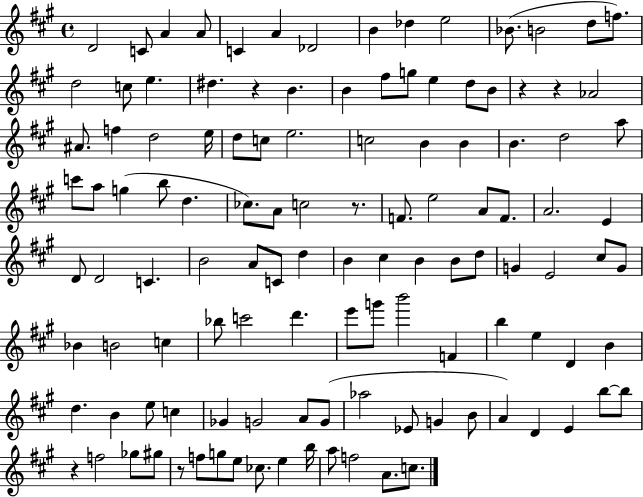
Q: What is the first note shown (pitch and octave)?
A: D4